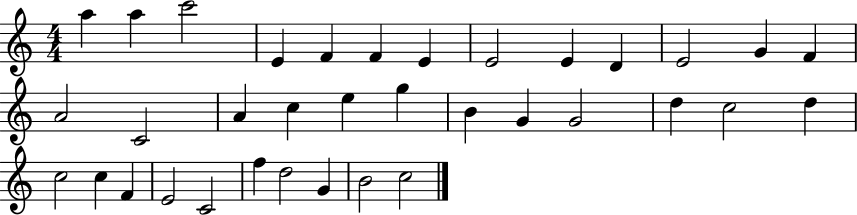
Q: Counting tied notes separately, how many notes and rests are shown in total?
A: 35